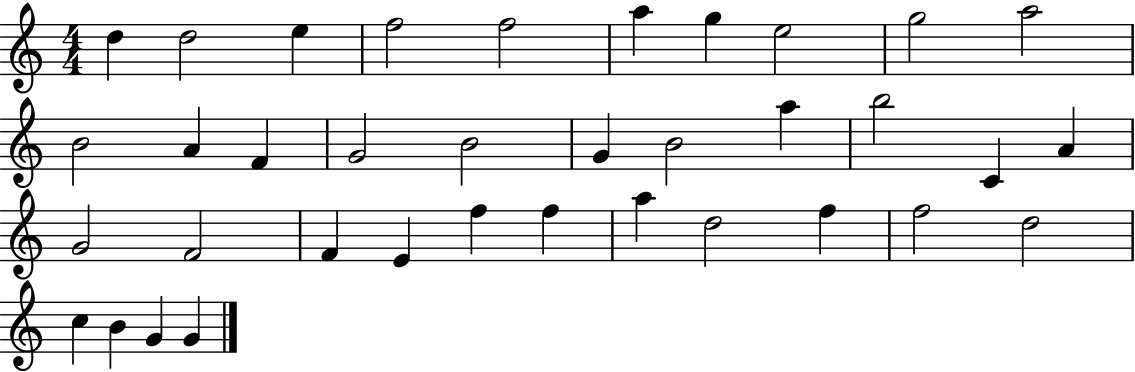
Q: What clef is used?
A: treble